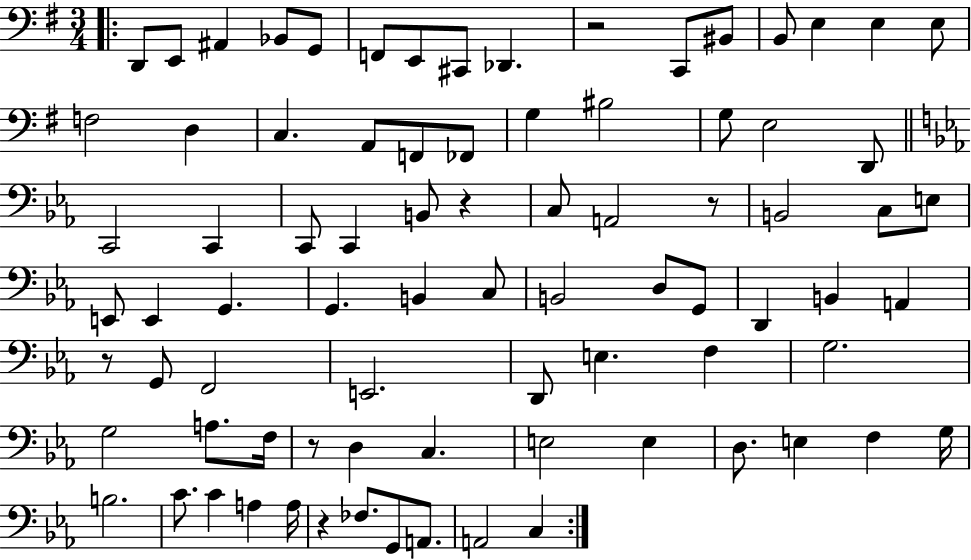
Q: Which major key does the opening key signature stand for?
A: G major